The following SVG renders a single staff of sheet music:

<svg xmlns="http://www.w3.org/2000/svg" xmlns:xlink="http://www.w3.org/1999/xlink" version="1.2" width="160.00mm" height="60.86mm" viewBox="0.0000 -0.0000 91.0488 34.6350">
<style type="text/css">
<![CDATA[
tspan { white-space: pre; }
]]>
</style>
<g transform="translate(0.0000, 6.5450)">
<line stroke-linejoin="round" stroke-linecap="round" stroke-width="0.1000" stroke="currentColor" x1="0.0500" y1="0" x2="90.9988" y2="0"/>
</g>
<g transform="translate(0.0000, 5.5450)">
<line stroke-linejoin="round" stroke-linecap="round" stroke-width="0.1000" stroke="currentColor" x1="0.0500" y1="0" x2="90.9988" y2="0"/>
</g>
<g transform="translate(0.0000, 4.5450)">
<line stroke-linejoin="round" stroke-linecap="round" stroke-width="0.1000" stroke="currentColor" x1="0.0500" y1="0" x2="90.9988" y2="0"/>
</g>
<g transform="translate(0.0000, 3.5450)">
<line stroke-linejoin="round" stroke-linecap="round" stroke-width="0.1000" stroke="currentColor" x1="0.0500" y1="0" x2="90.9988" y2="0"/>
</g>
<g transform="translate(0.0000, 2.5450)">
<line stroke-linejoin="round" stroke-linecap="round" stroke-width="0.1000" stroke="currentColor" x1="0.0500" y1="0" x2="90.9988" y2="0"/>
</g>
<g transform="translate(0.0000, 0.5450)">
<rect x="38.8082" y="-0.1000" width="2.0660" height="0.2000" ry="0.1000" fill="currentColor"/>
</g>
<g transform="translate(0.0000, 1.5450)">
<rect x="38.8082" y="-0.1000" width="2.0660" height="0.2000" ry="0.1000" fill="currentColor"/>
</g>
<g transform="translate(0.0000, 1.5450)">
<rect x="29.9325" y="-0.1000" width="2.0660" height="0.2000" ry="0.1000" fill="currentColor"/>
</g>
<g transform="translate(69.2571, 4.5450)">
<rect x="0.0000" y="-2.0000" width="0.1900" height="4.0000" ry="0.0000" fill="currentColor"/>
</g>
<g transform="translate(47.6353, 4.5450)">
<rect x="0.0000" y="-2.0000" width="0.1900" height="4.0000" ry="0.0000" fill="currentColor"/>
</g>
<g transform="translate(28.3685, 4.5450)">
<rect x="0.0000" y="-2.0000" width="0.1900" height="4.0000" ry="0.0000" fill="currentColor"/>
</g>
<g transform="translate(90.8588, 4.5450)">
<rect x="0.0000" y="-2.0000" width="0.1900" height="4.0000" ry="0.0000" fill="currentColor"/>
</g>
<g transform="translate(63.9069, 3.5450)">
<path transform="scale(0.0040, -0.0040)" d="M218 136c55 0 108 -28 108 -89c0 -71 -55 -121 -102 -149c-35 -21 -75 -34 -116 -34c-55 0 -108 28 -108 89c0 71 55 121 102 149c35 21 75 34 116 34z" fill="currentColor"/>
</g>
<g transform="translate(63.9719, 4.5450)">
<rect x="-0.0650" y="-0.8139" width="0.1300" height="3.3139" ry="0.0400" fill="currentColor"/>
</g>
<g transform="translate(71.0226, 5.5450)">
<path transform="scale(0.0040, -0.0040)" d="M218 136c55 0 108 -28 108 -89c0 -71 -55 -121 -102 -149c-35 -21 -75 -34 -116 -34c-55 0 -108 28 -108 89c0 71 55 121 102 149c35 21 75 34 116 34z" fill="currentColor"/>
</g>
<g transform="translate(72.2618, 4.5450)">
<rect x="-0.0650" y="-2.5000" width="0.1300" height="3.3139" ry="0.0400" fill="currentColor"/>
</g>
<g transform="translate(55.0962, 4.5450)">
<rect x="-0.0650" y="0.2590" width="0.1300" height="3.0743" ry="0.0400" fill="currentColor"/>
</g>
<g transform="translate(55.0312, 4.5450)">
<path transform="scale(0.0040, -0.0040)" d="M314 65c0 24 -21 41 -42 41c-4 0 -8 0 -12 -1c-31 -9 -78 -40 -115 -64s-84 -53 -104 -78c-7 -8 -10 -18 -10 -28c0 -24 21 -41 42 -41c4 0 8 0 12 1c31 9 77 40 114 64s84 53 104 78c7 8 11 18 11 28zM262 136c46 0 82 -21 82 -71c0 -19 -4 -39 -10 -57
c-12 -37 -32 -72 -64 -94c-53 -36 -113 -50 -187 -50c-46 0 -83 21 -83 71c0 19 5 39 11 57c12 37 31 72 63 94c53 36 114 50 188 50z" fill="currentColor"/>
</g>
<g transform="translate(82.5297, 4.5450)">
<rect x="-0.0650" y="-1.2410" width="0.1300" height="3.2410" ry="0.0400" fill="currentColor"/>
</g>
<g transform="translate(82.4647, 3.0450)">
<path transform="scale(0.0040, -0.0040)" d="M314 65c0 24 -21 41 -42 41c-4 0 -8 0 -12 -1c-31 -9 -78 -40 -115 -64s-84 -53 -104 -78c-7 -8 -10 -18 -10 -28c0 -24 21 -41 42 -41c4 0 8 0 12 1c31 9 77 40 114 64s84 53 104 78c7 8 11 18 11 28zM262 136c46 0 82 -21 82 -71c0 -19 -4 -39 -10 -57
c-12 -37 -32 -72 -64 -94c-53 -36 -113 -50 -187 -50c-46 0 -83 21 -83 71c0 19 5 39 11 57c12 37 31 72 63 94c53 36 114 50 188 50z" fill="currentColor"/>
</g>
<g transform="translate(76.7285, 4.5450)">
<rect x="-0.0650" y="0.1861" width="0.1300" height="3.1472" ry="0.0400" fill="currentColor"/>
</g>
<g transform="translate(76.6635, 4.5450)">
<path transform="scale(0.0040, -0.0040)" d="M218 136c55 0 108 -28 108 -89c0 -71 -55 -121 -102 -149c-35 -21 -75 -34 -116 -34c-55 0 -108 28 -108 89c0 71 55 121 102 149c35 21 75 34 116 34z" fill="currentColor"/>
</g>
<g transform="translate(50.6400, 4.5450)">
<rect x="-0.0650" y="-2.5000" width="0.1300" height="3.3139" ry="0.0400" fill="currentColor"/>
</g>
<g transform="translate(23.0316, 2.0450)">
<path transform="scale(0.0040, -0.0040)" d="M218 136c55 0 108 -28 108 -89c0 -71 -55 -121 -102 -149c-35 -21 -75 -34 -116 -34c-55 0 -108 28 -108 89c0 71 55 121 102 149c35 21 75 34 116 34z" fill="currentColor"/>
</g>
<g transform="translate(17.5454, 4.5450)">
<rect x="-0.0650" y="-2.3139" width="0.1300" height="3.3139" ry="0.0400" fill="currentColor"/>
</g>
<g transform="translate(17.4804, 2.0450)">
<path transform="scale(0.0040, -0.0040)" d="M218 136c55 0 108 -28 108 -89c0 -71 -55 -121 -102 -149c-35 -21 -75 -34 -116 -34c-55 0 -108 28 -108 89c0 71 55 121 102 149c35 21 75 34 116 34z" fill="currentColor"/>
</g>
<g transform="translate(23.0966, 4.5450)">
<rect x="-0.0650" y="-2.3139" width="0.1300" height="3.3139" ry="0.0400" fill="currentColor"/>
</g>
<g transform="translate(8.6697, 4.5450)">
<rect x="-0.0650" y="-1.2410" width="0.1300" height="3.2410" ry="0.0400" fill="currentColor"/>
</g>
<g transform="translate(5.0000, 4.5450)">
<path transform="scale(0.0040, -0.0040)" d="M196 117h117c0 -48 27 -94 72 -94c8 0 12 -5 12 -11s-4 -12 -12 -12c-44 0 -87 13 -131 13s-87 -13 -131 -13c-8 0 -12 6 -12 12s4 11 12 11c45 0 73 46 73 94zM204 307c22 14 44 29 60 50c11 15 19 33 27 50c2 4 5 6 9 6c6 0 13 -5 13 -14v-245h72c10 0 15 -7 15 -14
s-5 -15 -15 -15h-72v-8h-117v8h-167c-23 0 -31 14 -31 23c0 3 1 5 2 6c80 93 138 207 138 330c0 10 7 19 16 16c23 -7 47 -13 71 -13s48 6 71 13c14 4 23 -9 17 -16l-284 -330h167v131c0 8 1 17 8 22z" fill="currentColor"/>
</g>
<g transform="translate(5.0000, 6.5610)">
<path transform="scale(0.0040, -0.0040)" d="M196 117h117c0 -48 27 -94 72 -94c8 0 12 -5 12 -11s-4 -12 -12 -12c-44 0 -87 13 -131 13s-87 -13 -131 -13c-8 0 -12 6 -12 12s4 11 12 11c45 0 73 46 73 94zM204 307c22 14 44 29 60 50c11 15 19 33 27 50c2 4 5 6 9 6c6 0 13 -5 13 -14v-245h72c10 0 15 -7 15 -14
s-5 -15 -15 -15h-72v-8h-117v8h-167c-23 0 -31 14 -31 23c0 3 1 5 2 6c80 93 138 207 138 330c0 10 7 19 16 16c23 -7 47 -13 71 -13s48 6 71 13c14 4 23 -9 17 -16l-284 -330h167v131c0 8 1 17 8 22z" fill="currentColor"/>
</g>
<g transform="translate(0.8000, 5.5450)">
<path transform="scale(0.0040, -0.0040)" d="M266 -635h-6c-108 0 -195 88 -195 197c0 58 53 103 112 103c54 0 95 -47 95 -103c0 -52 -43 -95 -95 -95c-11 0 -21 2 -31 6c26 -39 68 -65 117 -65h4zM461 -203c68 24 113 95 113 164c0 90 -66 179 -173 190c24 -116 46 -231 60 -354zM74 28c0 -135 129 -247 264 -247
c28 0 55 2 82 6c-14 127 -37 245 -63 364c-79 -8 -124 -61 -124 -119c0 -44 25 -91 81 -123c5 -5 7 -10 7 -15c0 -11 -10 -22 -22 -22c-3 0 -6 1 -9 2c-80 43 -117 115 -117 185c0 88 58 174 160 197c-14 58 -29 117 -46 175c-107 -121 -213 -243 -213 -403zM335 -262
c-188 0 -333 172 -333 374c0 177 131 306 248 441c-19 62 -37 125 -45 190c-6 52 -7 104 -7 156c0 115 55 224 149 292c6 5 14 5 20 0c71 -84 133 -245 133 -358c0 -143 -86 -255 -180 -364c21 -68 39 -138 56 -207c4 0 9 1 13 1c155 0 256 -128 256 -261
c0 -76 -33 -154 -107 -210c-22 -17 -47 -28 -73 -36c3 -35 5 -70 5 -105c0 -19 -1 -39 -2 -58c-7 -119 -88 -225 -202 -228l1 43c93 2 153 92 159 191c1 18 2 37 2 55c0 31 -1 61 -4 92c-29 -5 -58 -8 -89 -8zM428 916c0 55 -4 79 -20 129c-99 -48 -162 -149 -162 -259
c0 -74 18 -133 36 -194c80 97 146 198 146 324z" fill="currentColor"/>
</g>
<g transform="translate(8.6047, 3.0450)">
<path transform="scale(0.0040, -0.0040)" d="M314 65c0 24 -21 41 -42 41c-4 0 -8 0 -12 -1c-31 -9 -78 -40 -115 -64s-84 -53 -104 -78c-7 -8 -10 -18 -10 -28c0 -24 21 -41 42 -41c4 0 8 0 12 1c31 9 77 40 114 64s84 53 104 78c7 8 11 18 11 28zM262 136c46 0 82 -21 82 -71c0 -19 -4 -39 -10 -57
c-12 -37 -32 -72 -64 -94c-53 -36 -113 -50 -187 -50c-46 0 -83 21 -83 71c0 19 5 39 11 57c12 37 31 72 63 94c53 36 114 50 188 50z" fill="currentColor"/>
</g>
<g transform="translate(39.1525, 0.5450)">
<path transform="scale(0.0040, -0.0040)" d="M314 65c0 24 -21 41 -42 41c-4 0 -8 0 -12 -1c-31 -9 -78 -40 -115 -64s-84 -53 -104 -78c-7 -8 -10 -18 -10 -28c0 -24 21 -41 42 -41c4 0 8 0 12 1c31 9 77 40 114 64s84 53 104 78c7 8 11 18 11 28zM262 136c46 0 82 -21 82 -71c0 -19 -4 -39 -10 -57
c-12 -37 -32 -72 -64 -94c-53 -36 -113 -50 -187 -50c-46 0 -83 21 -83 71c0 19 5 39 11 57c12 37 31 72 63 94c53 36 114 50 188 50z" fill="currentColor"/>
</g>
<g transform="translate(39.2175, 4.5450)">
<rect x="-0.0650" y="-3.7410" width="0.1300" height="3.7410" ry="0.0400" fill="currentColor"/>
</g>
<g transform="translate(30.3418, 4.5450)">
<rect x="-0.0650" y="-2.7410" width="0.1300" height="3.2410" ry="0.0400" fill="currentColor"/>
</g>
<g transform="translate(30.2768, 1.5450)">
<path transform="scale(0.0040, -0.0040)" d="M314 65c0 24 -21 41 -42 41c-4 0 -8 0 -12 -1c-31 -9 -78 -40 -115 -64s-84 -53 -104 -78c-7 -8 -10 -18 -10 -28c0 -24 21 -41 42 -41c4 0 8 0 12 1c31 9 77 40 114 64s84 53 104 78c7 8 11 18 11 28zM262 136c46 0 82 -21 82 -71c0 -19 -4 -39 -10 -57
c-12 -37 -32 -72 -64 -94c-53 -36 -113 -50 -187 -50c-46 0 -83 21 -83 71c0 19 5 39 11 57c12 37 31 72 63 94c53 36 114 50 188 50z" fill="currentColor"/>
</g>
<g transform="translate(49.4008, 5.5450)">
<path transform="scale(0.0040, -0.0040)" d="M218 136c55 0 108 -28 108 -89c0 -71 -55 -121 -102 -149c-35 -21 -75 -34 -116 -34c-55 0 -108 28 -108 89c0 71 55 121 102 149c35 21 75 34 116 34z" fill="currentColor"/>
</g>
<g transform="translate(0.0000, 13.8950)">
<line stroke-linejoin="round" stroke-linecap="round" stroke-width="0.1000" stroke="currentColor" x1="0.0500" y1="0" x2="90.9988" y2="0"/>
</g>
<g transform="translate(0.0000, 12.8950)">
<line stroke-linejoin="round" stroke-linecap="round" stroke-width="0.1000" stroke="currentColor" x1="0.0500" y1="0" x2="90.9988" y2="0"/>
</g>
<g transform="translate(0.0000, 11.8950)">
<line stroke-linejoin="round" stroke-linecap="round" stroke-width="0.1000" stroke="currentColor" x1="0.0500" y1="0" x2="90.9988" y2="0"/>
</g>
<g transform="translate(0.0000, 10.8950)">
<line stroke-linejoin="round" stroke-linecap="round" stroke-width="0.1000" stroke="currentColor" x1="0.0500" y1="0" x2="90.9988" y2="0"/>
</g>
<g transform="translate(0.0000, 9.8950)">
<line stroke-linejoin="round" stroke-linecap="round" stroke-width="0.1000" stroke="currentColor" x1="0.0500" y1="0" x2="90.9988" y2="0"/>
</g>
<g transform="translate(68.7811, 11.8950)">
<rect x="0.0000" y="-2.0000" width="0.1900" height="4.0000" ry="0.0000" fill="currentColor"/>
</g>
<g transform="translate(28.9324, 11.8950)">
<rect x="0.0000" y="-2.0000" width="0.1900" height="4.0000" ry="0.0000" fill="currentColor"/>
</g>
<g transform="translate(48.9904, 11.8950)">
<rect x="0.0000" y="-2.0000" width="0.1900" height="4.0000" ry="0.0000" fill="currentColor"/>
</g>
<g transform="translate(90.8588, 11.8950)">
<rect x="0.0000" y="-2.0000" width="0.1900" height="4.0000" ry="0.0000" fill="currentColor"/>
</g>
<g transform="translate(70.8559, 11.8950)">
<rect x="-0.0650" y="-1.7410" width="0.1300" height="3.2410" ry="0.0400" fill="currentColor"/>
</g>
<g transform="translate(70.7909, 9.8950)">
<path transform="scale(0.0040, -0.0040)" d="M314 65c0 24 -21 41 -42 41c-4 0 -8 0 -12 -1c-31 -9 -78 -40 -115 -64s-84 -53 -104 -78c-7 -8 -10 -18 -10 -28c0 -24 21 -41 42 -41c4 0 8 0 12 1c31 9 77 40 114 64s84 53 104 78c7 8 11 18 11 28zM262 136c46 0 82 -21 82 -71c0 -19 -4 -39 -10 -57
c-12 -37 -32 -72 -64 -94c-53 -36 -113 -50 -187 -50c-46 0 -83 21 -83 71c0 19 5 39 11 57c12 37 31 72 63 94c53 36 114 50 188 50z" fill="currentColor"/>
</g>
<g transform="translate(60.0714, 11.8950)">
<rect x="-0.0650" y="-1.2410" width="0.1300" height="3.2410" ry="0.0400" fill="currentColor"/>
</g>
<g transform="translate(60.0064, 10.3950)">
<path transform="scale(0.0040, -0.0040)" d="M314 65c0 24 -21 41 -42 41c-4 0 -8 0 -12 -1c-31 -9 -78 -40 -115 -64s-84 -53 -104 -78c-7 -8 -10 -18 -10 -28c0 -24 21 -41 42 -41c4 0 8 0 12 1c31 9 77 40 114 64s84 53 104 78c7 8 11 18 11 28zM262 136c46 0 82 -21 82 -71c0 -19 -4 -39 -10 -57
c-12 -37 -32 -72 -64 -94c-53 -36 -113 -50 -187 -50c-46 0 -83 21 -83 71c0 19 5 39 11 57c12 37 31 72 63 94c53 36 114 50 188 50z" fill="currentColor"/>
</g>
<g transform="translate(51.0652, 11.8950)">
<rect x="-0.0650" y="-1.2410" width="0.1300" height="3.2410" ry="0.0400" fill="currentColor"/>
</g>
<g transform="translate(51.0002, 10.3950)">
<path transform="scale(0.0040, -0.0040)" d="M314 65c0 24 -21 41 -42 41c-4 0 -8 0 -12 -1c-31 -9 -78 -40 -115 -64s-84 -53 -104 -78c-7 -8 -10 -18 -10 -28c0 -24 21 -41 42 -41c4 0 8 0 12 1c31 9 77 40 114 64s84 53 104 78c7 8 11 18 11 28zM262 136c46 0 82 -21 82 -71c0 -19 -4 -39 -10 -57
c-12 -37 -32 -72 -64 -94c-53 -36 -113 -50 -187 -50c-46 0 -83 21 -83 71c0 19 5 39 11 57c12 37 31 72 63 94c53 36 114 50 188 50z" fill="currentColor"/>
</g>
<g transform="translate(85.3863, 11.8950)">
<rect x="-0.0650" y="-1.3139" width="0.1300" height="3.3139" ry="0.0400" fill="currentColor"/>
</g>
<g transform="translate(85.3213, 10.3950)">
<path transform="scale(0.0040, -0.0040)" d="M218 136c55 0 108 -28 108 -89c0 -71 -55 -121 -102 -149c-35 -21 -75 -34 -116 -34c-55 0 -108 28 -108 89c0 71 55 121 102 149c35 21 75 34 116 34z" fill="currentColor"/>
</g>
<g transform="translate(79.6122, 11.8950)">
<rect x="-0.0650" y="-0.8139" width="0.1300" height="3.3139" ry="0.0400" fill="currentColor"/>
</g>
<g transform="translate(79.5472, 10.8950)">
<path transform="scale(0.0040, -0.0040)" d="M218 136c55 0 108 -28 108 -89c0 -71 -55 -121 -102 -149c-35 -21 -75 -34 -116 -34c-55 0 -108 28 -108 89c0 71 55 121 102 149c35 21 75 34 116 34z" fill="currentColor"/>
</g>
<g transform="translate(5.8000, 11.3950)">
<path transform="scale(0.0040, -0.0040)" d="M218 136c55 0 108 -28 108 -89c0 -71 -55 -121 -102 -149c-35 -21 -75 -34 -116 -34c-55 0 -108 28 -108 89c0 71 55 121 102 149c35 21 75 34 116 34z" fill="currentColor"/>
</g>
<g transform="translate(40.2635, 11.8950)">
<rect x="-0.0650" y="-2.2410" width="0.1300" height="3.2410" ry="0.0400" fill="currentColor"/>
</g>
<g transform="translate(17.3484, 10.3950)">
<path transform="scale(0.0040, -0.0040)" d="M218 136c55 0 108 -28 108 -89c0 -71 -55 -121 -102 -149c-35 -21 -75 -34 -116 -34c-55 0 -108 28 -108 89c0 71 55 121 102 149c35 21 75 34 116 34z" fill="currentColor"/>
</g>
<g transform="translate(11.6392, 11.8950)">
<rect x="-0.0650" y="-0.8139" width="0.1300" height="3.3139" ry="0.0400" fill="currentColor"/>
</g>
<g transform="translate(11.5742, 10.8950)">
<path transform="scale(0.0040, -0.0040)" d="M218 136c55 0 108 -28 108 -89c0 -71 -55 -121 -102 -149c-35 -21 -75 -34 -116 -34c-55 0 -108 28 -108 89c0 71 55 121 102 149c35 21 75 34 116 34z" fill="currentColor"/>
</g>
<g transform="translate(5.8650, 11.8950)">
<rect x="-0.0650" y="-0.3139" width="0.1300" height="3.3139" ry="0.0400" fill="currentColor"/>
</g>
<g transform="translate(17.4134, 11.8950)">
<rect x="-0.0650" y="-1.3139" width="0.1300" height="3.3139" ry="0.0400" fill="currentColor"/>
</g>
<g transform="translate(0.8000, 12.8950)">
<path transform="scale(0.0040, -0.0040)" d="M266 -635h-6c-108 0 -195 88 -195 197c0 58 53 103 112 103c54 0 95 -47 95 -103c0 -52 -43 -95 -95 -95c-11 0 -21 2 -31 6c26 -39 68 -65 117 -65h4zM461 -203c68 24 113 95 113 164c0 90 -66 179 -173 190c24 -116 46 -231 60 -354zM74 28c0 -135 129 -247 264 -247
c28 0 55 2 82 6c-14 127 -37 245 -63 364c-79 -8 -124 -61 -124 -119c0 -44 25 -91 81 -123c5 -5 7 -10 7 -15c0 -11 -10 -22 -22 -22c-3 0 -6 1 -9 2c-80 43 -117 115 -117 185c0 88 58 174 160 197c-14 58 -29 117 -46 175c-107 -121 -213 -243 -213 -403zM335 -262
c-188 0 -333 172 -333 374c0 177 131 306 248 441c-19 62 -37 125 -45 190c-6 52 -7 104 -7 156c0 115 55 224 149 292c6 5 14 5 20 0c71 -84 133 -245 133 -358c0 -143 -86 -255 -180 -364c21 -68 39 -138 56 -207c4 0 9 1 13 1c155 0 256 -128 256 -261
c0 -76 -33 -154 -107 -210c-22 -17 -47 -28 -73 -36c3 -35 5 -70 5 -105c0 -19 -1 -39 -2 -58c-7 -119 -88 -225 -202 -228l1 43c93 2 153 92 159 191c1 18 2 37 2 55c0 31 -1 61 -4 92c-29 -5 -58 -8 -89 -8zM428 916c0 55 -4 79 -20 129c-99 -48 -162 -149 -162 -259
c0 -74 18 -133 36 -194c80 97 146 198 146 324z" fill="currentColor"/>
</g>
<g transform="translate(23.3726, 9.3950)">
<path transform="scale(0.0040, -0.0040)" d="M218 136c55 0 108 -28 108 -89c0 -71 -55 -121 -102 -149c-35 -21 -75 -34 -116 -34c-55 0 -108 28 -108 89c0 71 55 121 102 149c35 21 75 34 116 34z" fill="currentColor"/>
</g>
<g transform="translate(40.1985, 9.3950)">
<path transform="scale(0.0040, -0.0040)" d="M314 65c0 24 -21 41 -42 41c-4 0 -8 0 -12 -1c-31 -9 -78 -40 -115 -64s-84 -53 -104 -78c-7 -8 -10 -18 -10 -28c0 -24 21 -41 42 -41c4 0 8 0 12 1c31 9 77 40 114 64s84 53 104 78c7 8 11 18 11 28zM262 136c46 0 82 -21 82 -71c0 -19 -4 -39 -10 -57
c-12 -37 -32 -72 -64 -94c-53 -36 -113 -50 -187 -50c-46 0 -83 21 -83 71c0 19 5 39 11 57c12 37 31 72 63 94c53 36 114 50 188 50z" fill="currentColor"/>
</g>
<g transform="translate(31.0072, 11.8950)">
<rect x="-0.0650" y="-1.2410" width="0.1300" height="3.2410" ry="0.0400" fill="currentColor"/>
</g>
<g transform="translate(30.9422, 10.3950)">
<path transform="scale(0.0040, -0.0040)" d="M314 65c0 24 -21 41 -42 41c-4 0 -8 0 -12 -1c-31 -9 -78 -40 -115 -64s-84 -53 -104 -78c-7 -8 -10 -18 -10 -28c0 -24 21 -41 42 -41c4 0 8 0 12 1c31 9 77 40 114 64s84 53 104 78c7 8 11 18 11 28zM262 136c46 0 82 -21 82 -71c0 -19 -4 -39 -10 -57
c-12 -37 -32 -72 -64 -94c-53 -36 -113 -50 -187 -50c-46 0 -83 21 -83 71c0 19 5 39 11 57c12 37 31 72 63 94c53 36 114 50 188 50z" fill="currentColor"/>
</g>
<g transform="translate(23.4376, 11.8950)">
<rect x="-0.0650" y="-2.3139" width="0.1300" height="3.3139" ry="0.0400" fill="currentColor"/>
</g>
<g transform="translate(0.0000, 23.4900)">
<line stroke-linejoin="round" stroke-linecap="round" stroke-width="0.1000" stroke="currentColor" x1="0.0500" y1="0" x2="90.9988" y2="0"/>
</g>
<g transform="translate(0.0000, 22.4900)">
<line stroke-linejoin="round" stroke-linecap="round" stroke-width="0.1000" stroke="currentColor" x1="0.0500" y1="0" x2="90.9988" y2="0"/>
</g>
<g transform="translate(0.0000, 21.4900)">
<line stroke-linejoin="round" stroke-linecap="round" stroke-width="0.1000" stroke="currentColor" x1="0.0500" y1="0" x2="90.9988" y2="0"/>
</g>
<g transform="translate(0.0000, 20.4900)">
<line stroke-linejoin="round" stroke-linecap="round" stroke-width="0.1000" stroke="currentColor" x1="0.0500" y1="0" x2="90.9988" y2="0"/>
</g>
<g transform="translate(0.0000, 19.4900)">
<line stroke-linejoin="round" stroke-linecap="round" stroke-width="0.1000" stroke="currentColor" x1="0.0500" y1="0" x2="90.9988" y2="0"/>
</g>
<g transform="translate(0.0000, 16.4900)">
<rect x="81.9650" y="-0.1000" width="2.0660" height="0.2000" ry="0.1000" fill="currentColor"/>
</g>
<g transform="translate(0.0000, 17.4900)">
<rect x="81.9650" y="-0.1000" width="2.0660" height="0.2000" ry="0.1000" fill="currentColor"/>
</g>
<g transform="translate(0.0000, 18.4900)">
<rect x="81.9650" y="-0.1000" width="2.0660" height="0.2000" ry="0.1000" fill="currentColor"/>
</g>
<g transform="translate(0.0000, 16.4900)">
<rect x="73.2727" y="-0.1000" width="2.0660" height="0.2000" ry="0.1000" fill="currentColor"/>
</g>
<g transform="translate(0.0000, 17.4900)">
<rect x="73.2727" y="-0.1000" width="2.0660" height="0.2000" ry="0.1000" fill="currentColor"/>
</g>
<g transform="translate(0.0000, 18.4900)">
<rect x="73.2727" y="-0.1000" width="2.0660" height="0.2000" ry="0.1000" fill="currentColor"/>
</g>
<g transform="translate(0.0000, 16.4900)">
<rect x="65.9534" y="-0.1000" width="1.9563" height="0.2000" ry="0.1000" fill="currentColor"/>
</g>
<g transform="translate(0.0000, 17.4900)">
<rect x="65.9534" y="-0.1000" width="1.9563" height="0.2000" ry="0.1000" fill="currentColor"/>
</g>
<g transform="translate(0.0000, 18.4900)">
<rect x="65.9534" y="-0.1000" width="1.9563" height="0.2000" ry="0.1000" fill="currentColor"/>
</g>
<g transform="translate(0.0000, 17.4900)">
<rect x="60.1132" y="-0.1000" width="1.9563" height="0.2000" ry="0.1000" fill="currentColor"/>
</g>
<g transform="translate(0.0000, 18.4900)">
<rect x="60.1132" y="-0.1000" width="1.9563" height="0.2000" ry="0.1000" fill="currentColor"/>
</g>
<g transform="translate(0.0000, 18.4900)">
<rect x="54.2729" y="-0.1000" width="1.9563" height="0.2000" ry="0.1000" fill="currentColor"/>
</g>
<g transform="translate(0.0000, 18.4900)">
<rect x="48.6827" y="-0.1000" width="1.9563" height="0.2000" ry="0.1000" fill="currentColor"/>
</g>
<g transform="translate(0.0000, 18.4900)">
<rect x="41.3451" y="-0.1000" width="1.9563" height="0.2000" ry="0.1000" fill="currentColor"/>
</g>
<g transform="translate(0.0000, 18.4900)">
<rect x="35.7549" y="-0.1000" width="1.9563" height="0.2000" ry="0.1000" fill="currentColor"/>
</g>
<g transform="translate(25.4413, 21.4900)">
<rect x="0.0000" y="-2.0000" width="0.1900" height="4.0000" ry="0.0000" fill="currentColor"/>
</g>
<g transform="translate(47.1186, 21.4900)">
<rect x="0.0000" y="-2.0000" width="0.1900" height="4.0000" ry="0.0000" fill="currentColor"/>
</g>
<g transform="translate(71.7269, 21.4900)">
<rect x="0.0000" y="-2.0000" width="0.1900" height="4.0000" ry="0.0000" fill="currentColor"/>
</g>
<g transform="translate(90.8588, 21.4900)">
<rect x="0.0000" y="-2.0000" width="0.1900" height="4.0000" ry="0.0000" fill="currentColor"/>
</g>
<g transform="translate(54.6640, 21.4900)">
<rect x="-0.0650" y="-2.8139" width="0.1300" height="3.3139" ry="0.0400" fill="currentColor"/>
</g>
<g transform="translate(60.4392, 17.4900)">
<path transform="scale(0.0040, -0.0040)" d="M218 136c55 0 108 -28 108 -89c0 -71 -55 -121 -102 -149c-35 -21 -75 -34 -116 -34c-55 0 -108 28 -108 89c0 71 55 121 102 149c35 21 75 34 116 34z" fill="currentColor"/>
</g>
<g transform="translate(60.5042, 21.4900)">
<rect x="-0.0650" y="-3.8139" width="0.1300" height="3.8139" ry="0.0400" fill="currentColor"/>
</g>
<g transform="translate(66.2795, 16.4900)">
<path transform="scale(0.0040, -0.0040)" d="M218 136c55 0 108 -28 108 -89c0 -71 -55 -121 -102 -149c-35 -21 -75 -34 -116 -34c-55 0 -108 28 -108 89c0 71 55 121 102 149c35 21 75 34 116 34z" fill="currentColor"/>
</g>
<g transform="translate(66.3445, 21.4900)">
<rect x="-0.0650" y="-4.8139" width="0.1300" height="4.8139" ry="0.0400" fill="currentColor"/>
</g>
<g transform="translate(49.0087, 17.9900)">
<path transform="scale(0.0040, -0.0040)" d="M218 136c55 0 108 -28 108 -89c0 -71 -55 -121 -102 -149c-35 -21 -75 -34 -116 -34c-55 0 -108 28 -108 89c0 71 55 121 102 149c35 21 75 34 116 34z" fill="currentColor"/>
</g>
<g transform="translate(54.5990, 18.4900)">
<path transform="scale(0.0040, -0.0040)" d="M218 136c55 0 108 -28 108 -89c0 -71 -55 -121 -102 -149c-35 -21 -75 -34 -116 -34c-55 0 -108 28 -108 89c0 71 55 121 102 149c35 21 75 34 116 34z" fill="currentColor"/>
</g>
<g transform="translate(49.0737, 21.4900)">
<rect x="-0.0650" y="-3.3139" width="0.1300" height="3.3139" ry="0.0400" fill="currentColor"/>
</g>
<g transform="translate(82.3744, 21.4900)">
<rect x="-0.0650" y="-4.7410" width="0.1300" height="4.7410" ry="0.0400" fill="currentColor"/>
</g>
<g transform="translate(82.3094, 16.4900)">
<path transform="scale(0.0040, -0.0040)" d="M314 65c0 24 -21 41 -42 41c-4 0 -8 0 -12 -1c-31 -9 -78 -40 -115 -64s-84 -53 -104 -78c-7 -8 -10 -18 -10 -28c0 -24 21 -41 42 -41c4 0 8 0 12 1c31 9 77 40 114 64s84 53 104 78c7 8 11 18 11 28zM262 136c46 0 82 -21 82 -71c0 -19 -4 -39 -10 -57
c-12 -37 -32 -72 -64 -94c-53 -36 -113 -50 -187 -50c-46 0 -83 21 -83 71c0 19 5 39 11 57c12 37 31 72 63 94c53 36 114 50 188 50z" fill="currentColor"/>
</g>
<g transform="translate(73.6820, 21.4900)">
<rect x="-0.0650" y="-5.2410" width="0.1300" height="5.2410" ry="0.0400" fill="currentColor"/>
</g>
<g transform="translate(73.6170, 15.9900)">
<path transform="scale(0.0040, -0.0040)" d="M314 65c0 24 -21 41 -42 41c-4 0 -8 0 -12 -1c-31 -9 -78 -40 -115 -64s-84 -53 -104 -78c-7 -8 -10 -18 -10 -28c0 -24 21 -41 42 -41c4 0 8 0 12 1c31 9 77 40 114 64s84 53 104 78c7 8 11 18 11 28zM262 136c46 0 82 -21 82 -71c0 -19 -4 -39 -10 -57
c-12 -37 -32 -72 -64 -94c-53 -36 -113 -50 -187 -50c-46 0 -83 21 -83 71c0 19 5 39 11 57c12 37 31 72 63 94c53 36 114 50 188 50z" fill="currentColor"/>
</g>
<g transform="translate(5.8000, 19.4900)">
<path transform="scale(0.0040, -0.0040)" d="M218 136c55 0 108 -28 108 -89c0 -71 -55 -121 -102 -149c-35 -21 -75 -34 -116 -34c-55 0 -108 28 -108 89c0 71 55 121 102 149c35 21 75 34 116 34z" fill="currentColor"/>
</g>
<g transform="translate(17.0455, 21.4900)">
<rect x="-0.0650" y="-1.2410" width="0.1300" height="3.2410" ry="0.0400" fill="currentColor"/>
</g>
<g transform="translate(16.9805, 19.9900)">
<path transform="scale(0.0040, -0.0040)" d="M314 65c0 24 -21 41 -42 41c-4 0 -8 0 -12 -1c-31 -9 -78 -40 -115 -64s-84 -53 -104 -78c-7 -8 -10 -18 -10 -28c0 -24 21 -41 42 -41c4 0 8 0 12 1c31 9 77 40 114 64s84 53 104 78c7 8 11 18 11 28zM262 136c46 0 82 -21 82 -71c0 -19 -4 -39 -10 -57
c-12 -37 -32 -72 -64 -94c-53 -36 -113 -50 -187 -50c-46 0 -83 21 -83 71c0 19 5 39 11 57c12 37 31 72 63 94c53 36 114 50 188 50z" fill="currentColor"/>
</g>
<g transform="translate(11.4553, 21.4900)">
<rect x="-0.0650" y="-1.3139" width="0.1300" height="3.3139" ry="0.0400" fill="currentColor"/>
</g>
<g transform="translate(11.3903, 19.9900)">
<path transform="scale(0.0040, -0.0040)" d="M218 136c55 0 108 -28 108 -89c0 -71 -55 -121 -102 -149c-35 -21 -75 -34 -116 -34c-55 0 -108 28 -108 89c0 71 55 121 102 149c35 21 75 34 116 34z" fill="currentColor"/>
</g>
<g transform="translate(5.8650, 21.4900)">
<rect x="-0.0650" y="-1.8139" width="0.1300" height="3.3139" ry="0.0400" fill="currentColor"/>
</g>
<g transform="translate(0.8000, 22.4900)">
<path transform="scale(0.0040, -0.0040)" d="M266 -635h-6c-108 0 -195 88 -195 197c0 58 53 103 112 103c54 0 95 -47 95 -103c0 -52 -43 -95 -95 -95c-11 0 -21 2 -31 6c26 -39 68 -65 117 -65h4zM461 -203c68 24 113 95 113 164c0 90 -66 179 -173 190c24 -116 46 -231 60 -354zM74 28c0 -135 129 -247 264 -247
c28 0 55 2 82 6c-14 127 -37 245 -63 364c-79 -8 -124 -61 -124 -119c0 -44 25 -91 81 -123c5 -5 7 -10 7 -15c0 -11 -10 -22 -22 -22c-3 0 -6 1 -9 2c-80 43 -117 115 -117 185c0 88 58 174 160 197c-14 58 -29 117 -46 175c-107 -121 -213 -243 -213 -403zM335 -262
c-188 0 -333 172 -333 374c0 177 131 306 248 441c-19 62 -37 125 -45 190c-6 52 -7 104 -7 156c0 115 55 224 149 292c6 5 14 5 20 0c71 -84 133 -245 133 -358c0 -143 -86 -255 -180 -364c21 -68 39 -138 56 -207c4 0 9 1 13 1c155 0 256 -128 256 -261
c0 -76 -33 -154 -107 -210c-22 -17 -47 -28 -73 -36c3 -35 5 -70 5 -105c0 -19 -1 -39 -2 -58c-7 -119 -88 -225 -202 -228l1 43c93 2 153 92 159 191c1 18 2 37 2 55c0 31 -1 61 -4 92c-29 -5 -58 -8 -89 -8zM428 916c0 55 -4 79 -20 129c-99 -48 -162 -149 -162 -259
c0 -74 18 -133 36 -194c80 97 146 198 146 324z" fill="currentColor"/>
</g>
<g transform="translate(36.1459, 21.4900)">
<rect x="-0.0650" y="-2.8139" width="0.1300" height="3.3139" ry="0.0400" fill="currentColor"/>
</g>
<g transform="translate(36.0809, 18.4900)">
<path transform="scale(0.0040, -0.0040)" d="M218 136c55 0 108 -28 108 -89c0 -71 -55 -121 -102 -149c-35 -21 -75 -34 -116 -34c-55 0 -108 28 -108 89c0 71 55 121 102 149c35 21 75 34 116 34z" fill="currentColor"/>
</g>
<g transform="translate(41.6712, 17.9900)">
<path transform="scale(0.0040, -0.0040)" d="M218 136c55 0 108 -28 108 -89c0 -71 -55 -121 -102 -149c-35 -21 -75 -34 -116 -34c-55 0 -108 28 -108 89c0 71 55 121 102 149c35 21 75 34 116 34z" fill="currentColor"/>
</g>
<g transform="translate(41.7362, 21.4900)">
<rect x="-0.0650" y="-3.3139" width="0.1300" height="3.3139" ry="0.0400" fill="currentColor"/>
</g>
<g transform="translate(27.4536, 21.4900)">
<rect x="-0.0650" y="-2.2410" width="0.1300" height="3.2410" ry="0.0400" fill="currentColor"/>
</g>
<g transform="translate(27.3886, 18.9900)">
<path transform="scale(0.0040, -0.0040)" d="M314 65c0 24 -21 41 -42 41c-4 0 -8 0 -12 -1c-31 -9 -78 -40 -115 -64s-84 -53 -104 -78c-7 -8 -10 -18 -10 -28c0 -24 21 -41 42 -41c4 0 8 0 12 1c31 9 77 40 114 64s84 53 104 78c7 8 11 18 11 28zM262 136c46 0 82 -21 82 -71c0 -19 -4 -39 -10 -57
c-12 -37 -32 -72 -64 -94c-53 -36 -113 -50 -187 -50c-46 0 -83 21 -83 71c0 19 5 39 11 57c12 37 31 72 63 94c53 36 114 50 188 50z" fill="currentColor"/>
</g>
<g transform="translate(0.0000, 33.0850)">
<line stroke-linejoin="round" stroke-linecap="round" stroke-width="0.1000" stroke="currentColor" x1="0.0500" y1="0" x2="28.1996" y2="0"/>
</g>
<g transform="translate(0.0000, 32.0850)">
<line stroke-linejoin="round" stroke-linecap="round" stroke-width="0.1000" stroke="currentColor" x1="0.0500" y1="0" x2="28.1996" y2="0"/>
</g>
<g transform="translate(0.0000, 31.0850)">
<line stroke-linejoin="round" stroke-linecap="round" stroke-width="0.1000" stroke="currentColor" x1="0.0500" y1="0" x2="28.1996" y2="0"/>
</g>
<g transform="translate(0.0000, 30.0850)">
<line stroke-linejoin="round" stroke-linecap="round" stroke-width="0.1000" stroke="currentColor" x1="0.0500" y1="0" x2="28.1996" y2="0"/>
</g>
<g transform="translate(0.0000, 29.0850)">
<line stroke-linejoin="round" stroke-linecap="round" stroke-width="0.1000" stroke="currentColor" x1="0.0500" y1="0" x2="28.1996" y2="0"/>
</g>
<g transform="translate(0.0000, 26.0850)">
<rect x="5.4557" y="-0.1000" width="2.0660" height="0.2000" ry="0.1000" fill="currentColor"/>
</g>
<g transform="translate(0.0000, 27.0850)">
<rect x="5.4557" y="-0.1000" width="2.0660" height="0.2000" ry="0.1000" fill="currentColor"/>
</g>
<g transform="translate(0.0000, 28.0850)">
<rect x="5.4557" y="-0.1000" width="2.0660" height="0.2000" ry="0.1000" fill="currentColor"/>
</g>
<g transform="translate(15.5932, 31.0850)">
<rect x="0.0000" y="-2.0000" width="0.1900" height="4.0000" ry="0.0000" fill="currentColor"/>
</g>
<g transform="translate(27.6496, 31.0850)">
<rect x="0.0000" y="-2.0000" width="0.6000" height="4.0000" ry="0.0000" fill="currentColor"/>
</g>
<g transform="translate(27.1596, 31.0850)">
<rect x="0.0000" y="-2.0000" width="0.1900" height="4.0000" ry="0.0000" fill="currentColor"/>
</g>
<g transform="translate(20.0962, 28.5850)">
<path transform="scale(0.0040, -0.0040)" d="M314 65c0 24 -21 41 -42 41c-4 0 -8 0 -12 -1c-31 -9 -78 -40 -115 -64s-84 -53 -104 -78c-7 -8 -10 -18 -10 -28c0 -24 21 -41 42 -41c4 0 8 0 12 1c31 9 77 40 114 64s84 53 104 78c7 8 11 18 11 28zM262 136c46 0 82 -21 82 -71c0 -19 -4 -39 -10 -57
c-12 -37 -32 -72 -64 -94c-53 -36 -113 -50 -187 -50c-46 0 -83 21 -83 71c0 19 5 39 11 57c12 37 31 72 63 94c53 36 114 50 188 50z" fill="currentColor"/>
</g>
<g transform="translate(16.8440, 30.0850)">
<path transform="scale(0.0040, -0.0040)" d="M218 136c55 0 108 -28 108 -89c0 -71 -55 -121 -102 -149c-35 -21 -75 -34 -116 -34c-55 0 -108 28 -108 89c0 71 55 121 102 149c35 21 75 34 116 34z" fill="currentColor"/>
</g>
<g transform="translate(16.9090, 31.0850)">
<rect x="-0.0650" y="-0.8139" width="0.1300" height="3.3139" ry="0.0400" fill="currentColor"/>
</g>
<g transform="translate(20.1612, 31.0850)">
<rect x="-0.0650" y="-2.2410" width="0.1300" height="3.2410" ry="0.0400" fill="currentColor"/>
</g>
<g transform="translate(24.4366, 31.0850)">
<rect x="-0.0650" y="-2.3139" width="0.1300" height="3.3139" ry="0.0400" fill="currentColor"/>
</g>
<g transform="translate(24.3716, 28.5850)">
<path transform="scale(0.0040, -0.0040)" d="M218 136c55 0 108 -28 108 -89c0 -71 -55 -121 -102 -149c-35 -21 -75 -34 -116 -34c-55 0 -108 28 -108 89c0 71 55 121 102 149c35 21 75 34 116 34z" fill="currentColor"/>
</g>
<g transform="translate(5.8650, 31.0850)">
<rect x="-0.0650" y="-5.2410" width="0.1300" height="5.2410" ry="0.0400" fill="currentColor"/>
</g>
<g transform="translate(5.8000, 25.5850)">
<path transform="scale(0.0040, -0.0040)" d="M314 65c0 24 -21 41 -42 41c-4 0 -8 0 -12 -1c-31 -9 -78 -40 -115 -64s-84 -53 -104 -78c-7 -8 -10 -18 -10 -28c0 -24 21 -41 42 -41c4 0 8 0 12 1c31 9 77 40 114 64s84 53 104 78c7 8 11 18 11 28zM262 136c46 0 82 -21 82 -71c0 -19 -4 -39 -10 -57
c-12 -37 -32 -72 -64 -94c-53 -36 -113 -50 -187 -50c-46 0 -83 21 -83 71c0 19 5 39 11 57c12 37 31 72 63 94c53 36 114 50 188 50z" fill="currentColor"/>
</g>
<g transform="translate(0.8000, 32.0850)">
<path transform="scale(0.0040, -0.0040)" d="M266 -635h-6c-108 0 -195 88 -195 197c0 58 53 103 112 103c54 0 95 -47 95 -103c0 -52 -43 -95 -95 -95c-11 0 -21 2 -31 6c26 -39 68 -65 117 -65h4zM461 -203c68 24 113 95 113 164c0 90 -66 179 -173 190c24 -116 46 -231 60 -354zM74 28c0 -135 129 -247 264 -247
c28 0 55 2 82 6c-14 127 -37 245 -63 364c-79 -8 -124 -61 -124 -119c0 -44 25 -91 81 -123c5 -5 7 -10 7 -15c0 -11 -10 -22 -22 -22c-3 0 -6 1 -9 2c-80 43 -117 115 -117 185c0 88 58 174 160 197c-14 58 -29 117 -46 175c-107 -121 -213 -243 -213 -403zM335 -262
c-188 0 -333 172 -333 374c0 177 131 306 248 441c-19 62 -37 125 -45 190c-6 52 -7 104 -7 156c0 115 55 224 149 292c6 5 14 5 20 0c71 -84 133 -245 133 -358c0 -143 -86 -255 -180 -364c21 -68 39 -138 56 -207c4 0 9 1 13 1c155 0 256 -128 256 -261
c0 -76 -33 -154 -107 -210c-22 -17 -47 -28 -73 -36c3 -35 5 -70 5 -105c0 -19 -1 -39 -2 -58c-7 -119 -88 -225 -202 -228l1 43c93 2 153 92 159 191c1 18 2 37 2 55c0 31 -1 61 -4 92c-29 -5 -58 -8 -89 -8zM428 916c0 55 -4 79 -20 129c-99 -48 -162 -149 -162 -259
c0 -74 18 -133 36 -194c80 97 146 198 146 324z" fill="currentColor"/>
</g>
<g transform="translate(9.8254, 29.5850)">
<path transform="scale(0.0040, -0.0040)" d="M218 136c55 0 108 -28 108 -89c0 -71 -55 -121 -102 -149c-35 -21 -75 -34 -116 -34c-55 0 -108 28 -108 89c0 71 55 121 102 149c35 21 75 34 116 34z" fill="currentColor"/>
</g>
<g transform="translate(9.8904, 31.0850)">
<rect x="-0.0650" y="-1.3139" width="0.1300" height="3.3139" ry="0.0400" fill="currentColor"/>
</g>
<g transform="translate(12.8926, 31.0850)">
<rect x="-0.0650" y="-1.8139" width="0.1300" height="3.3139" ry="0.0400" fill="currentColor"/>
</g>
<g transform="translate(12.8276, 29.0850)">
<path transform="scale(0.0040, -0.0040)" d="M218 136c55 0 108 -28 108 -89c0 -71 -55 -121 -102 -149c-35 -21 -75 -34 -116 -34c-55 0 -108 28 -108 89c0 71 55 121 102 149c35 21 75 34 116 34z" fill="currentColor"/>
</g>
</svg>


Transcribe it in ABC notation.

X:1
T:
M:4/4
L:1/8
K:C
e4 g2 g2 | a4 c'4 | G2 B4 d2 | G2 B2 e4 |
c2 d2 e2 g2 | e4 g4 | e4 e4 | f4 d2 e2 |
f2 e2 e4 | g4 a2 b2 | b2 a2 c'2 e'2 | f'4 e'4 |
f'4 e2 f2 | d2 g4 g2 |]